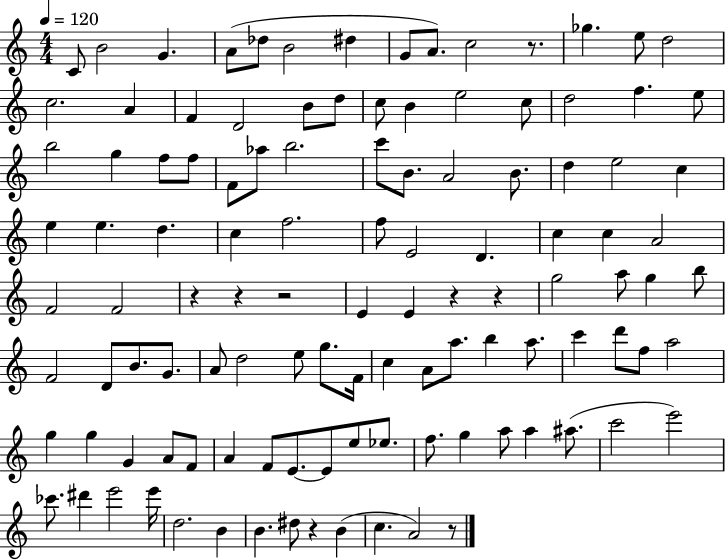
X:1
T:
M:4/4
L:1/8
Q:1/4=120
K:C
C B4 G3 | (A _d B4 ^d2 | G A3/2) c4 z3/2 | _g3 e d4 |
c6 A2 | F2 D4 B d | c B2 e4 c | d4 f3 e |
b4 g2 f f | F _a b6 | c' B3/2 A4 B3/2 | d2 e4 c2 |
e2 e3 d3 | c2 f6 | f E4 D3 | c2 c2 A4 |
F4 F4 | z2 z2 z4 | E2 E2 z2 z2 | g4 a g2 b |
F4 D B3/2 G3/2 | A d4 e g3/2 F/2 | c2 A a3/2 b2 a3/2 | c'2 d' f a4 |
g2 g2 G2 A F | A2 F E3/2- E e _e3/2 | f3/2 g2 a a2 (^a3/2 | c'4 e'4) |
_c'3/2 ^d'2 e'4 e'/2 | d6 B2 | B3 ^d z2 (B2 | c3 A4) z |]